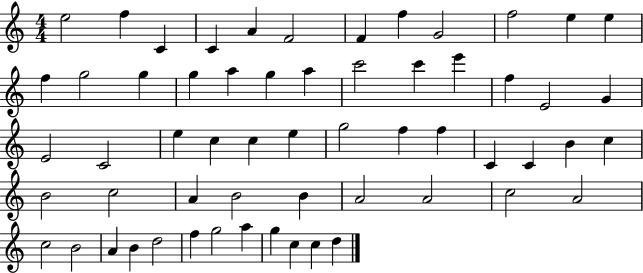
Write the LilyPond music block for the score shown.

{
  \clef treble
  \numericTimeSignature
  \time 4/4
  \key c \major
  e''2 f''4 c'4 | c'4 a'4 f'2 | f'4 f''4 g'2 | f''2 e''4 e''4 | \break f''4 g''2 g''4 | g''4 a''4 g''4 a''4 | c'''2 c'''4 e'''4 | f''4 e'2 g'4 | \break e'2 c'2 | e''4 c''4 c''4 e''4 | g''2 f''4 f''4 | c'4 c'4 b'4 c''4 | \break b'2 c''2 | a'4 b'2 b'4 | a'2 a'2 | c''2 a'2 | \break c''2 b'2 | a'4 b'4 d''2 | f''4 g''2 a''4 | g''4 c''4 c''4 d''4 | \break \bar "|."
}